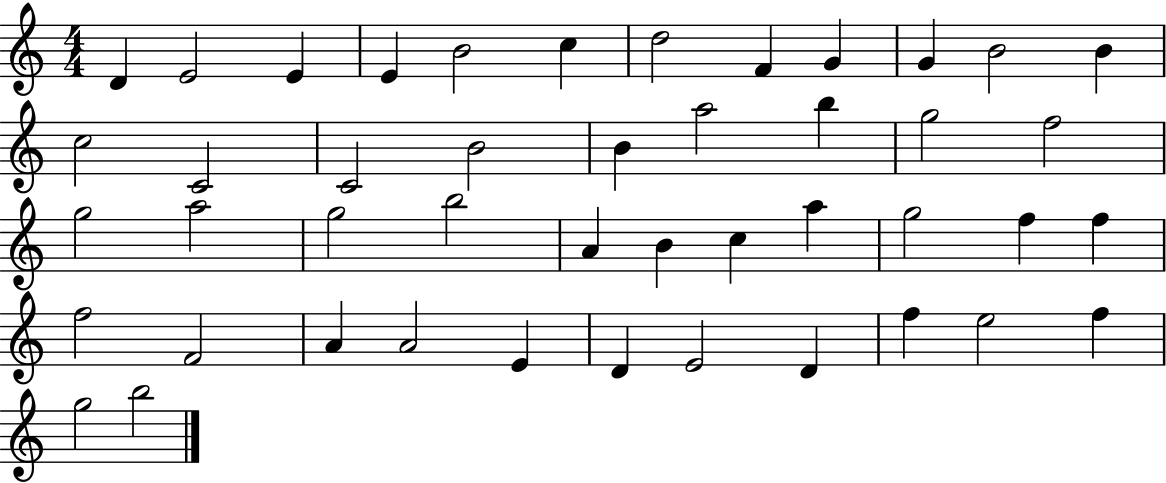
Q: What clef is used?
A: treble